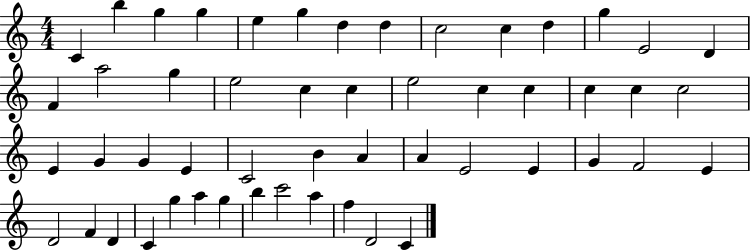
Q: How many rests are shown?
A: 0